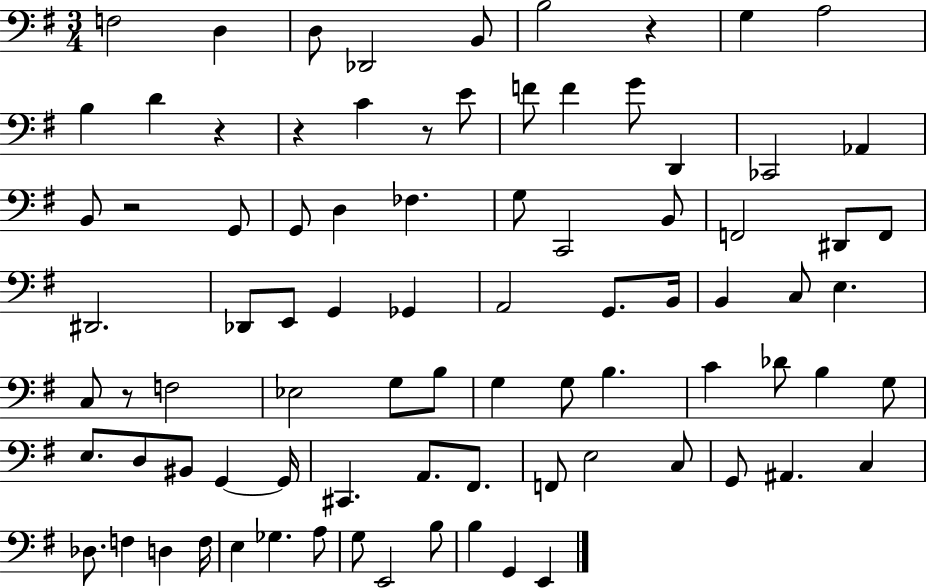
F3/h D3/q D3/e Db2/h B2/e B3/h R/q G3/q A3/h B3/q D4/q R/q R/q C4/q R/e E4/e F4/e F4/q G4/e D2/q Cb2/h Ab2/q B2/e R/h G2/e G2/e D3/q Fb3/q. G3/e C2/h B2/e F2/h D#2/e F2/e D#2/h. Db2/e E2/e G2/q Gb2/q A2/h G2/e. B2/s B2/q C3/e E3/q. C3/e R/e F3/h Eb3/h G3/e B3/e G3/q G3/e B3/q. C4/q Db4/e B3/q G3/e E3/e. D3/e B#2/e G2/q G2/s C#2/q. A2/e. F#2/e. F2/e E3/h C3/e G2/e A#2/q. C3/q Db3/e. F3/q D3/q F3/s E3/q Gb3/q. A3/e G3/e E2/h B3/e B3/q G2/q E2/q